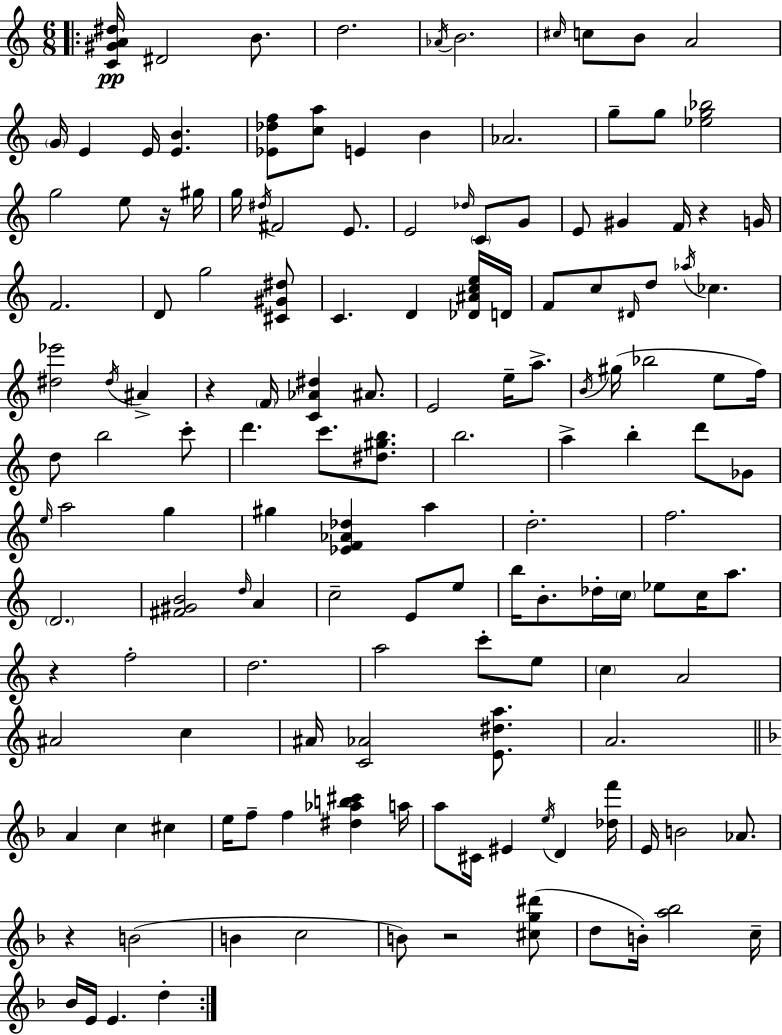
{
  \clef treble
  \numericTimeSignature
  \time 6/8
  \key a \minor
  \repeat volta 2 { \bar ".|:" <c' gis' a' dis''>16\pp dis'2 b'8. | d''2. | \acciaccatura { aes'16 } b'2. | \grace { cis''16 } c''8 b'8 a'2 | \break \parenthesize g'16 e'4 e'16 <e' b'>4. | <ees' des'' f''>8 <c'' a''>8 e'4 b'4 | aes'2. | g''8-- g''8 <ees'' g'' bes''>2 | \break g''2 e''8 r16 gis''16 | g''16 \acciaccatura { dis''16 } fis'2 e'8. | e'2 \grace { des''16 } \parenthesize c'8 g'8 | e'8 gis'4 f'16 r4 g'16 | \break f'2. | d'8 g''2 <cis' gis' dis''>8 | c'4. d'4 <des' ais' c'' e''>16 d'16 | f'8 c''8 \grace { dis'16 } d''8 \acciaccatura { aes''16 } ces''4. | \break <dis'' ees'''>2 \acciaccatura { dis''16 } ais'4-> | r4 \parenthesize f'16 <c' aes' dis''>4 ais'8. | e'2 e''16-- a''8.-> | \acciaccatura { b'16 } gis''16( bes''2 e''8 f''16) | \break d''8 b''2 c'''8-. | d'''4. c'''8. <dis'' gis'' b''>8. | b''2. | a''4-> b''4-. d'''8 ges'8 | \break \grace { e''16 } a''2 g''4 | gis''4 <ees' f' aes' des''>4 a''4 | d''2.-. | f''2. | \break \parenthesize d'2. | <fis' gis' b'>2 \grace { d''16 } a'4 | c''2-- e'8 e''8 | b''16 b'8.-. des''16-. \parenthesize c''16 ees''8 c''16 a''8. | \break r4 f''2-. | d''2. | a''2 c'''8-. e''8 | \parenthesize c''4 a'2 | \break ais'2 c''4 | ais'16 <c' aes'>2 <e' dis'' a''>8. | a'2. | \bar "||" \break \key f \major a'4 c''4 cis''4 | e''16 f''8-- f''4 <dis'' aes'' b'' cis'''>4 a''16 | a''8 cis'16 eis'4 \acciaccatura { e''16 } d'4 <des'' f'''>16 | e'16 b'2 aes'8. | \break r4 b'2( | b'4 c''2 | b'8) r2 <cis'' g'' dis'''>8( | d''8 b'16-.) <a'' bes''>2 c''16-- | \break bes'16 e'16 e'4. d''4-. | }
}